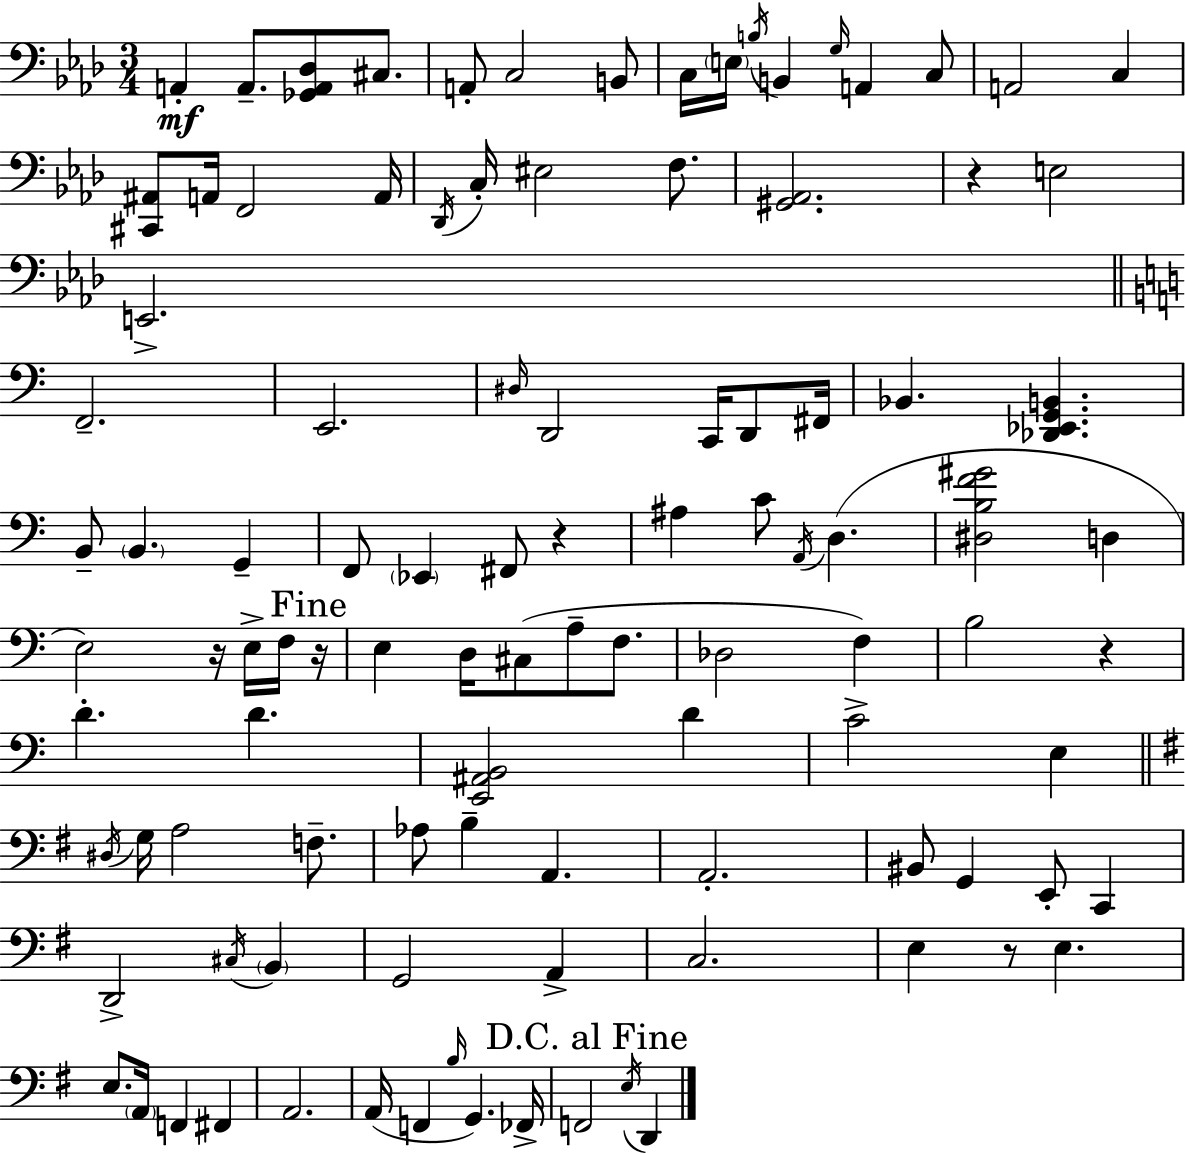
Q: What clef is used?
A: bass